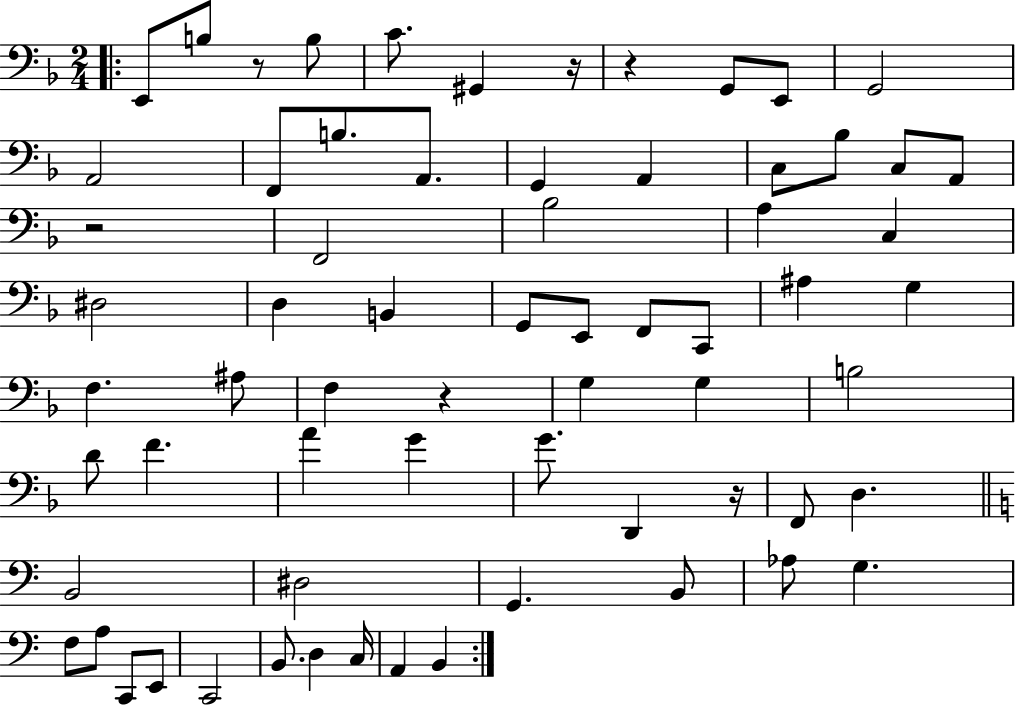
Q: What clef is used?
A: bass